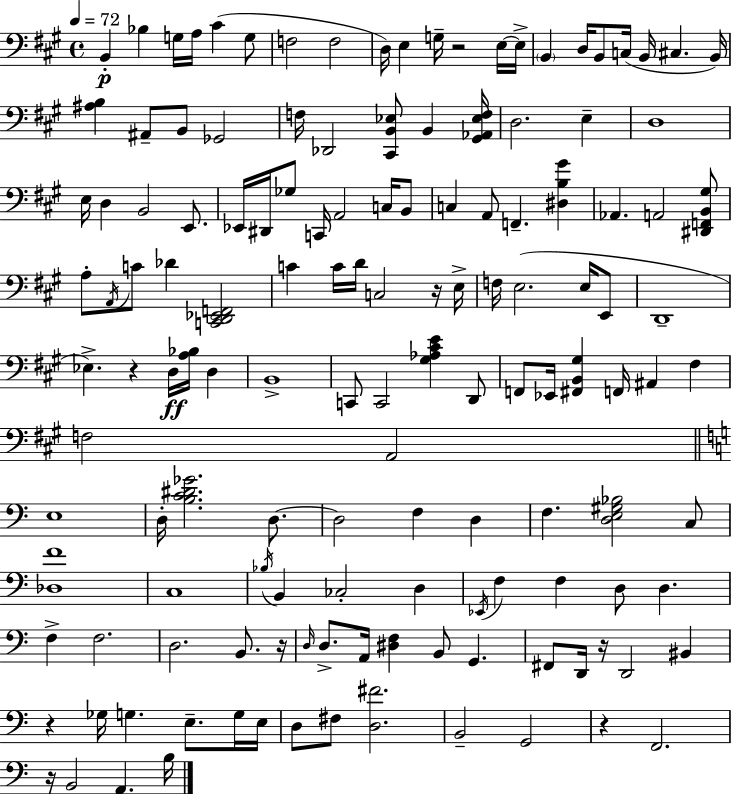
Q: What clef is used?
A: bass